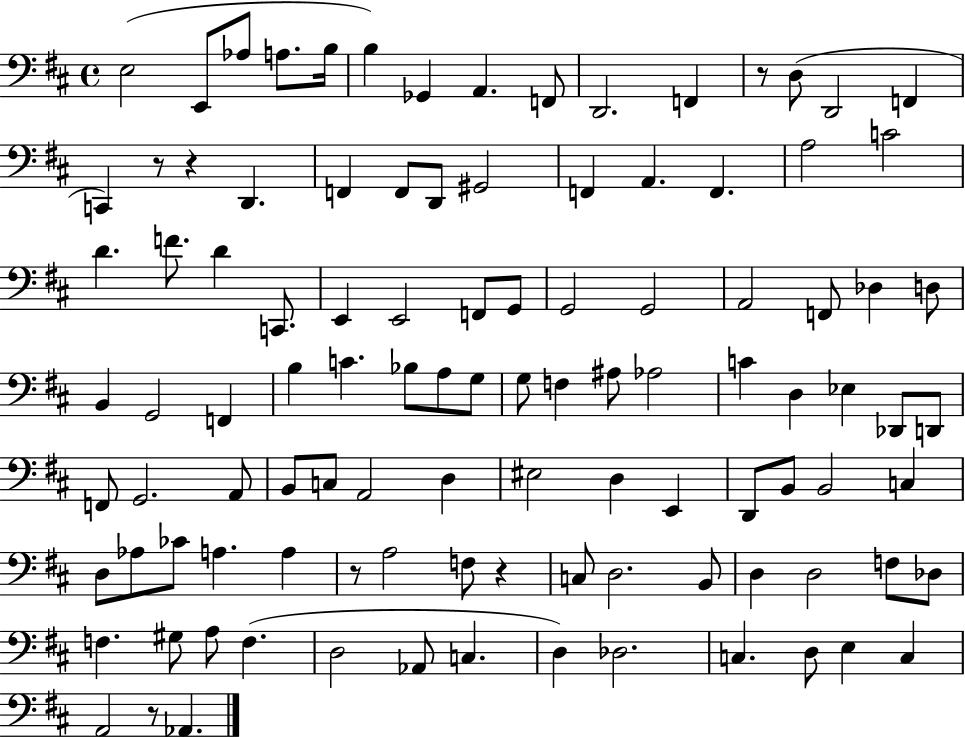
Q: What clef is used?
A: bass